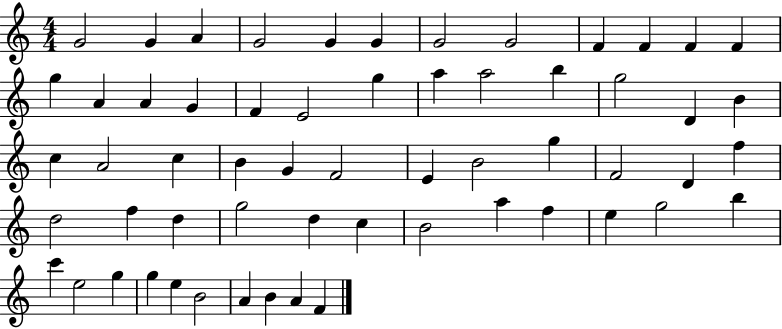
G4/h G4/q A4/q G4/h G4/q G4/q G4/h G4/h F4/q F4/q F4/q F4/q G5/q A4/q A4/q G4/q F4/q E4/h G5/q A5/q A5/h B5/q G5/h D4/q B4/q C5/q A4/h C5/q B4/q G4/q F4/h E4/q B4/h G5/q F4/h D4/q F5/q D5/h F5/q D5/q G5/h D5/q C5/q B4/h A5/q F5/q E5/q G5/h B5/q C6/q E5/h G5/q G5/q E5/q B4/h A4/q B4/q A4/q F4/q